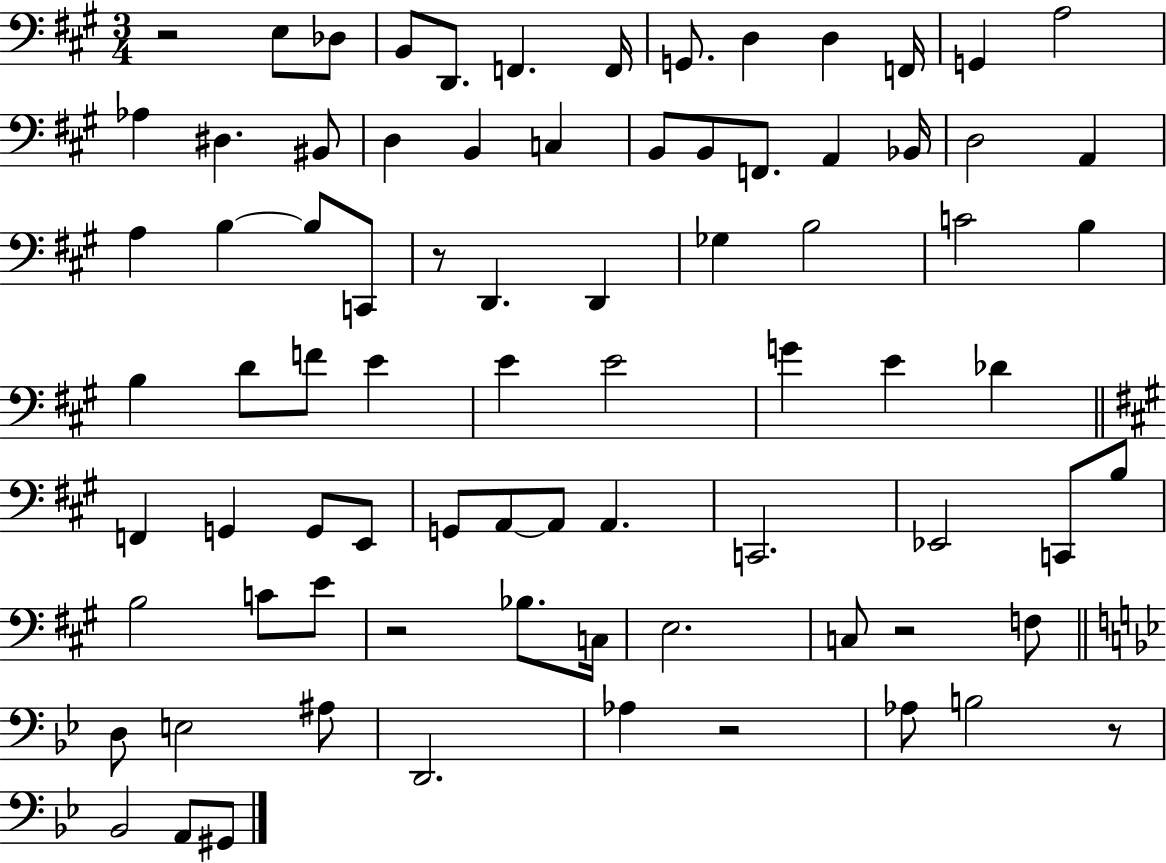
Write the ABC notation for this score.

X:1
T:
M:3/4
L:1/8
K:A clef=bass
z4 E, _D, | B,, D,,3/2 =F,,3 =F,,/2 | =G,,3/2 D,2 D,2 =F,,/2 | =G,,2 A,4 |
_A,2 ^D,3 ^B,, | D,2 B,,2 =C,2 | B,, B,, =F,,3/2 A,,2 _B,,/2 | D,4 A,,2 |
A,2 B,2- B, =C,, | z D,,3 D,,2 | _G,2 B,4 | =C4 B,2 |
B,2 D =F E2 | E2 E4 | =G2 E2 _D2 ||
K:A clef=bass
=F,,2 =G,,2 =G,, E,, | =G,, A,,- A,, A,,3 | =C,,6 | _E,,4 =C,, B, |
B,4 =C E | z4 _B,3/2 =C,/2 | E,6 | =C, z4 =F, ||
K:Bb clef=bass
D, =E,4 ^A, | D,,6 | _A,2 z4 | _A, =B,4 z |
B,,4 A,, ^G,, |]